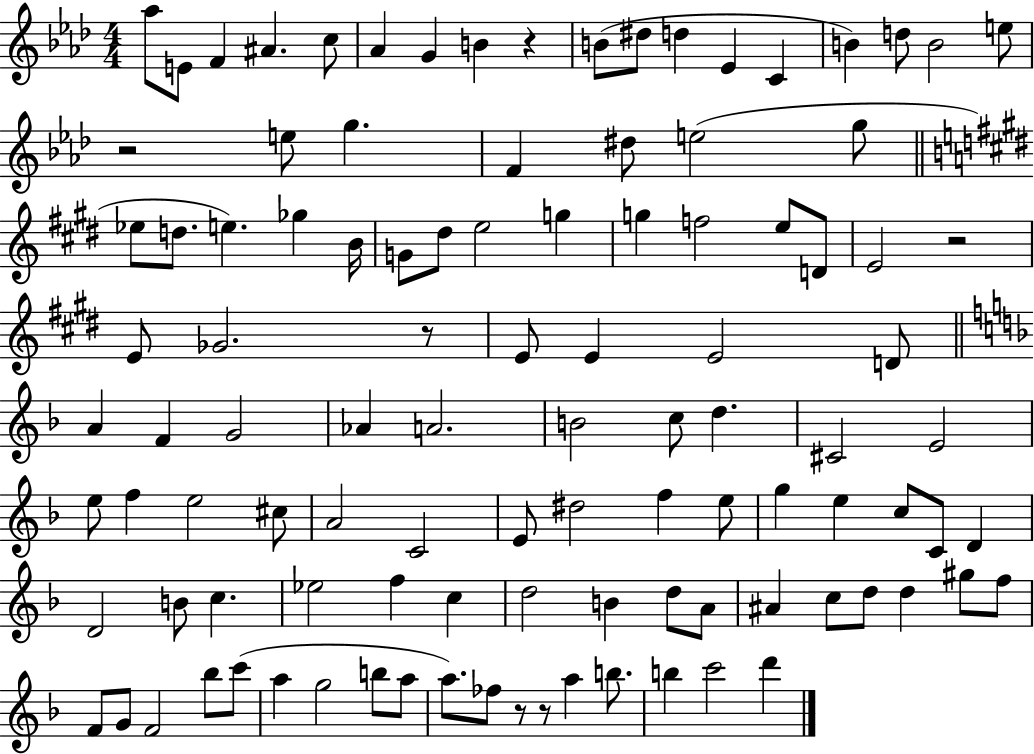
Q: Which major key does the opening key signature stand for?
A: Ab major